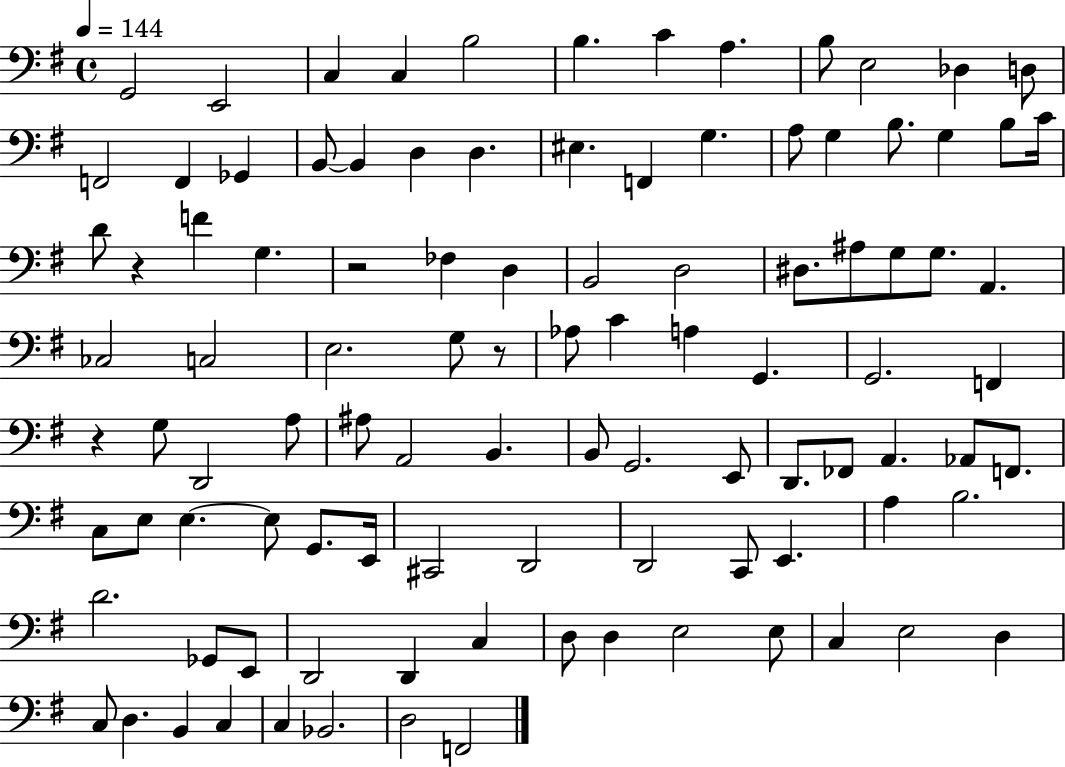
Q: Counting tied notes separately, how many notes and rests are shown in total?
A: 102